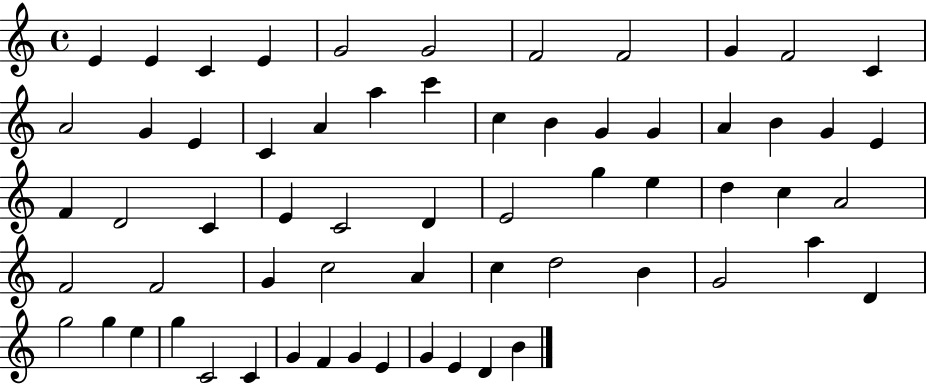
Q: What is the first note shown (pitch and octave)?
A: E4